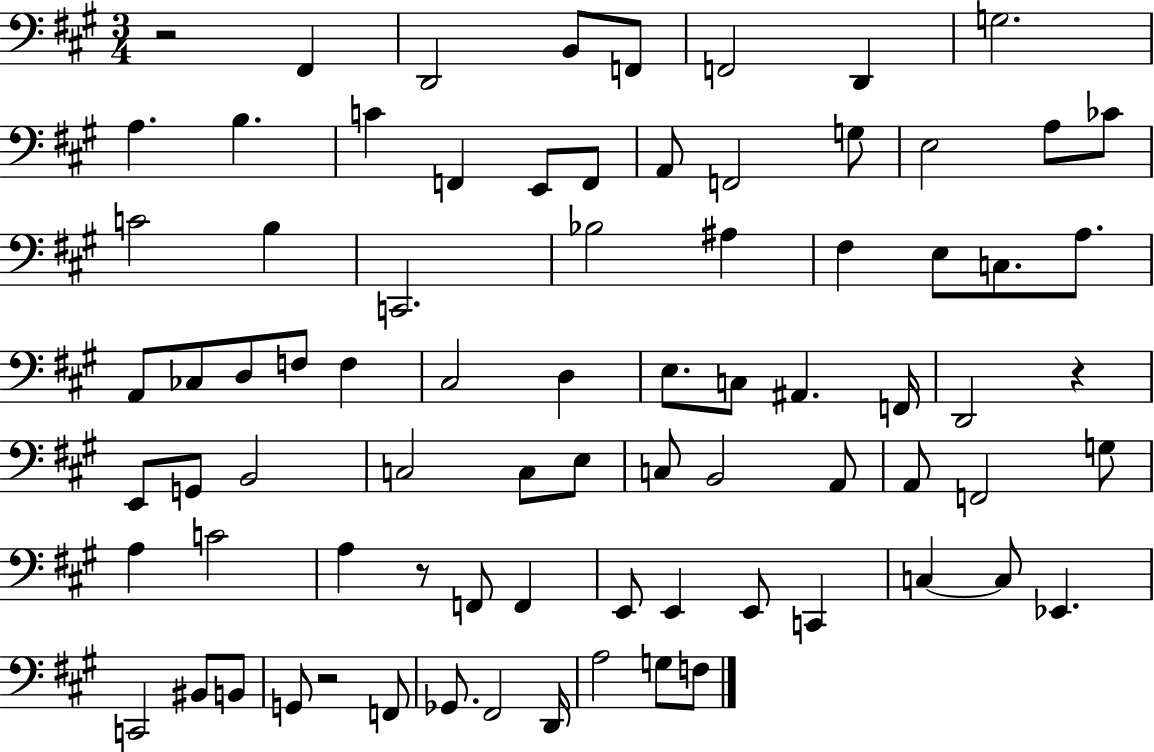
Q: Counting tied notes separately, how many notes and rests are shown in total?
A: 79